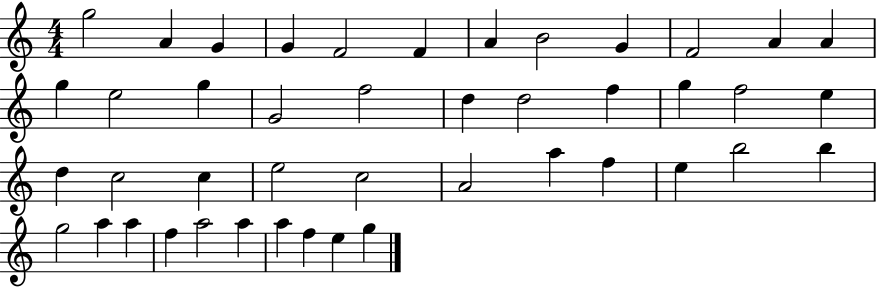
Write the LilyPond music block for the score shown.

{
  \clef treble
  \numericTimeSignature
  \time 4/4
  \key c \major
  g''2 a'4 g'4 | g'4 f'2 f'4 | a'4 b'2 g'4 | f'2 a'4 a'4 | \break g''4 e''2 g''4 | g'2 f''2 | d''4 d''2 f''4 | g''4 f''2 e''4 | \break d''4 c''2 c''4 | e''2 c''2 | a'2 a''4 f''4 | e''4 b''2 b''4 | \break g''2 a''4 a''4 | f''4 a''2 a''4 | a''4 f''4 e''4 g''4 | \bar "|."
}